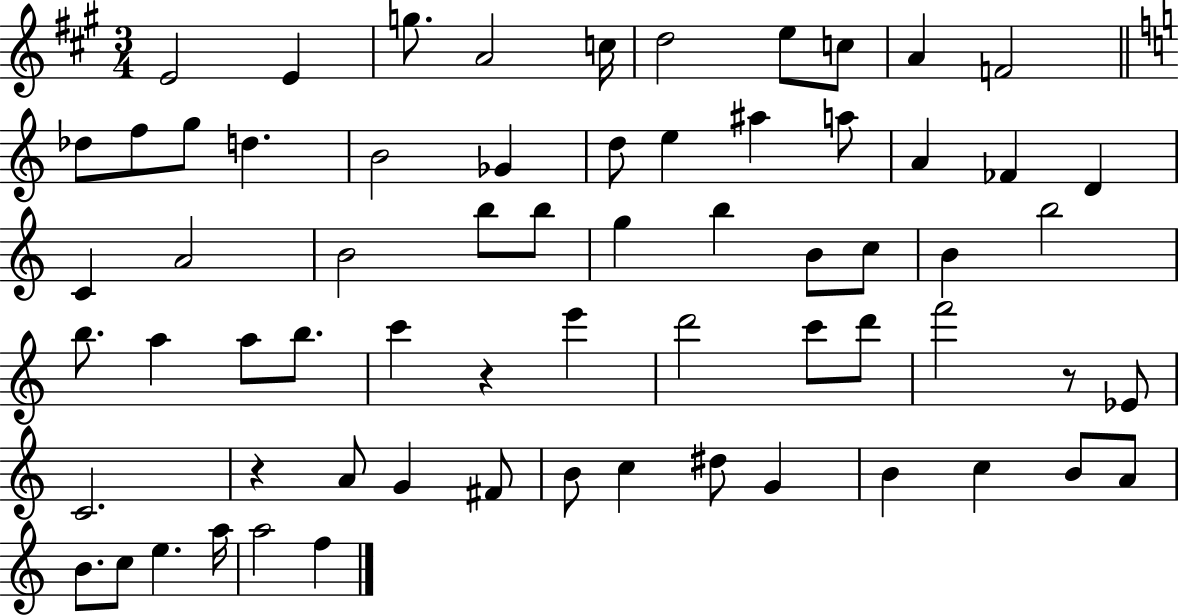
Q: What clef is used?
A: treble